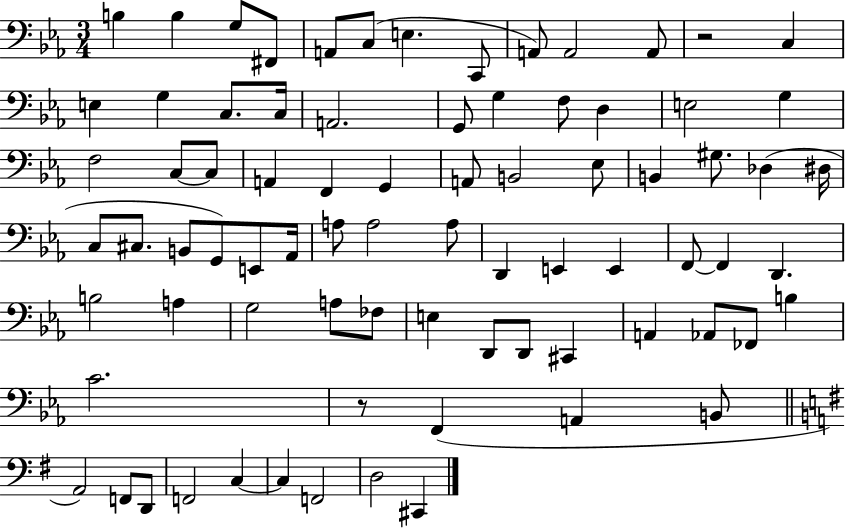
{
  \clef bass
  \numericTimeSignature
  \time 3/4
  \key ees \major
  b4 b4 g8 fis,8 | a,8 c8( e4. c,8 | a,8) a,2 a,8 | r2 c4 | \break e4 g4 c8. c16 | a,2. | g,8 g4 f8 d4 | e2 g4 | \break f2 c8~ c8 | a,4 f,4 g,4 | a,8 b,2 ees8 | b,4 gis8. des4( dis16 | \break c8 cis8. b,8 g,8) e,8 aes,16 | a8 a2 a8 | d,4 e,4 e,4 | f,8~ f,4 d,4. | \break b2 a4 | g2 a8 fes8 | e4 d,8 d,8 cis,4 | a,4 aes,8 fes,8 b4 | \break c'2. | r8 f,4( a,4 b,8 | \bar "||" \break \key g \major a,2) f,8 d,8 | f,2 c4~ | c4 f,2 | d2 cis,4 | \break \bar "|."
}